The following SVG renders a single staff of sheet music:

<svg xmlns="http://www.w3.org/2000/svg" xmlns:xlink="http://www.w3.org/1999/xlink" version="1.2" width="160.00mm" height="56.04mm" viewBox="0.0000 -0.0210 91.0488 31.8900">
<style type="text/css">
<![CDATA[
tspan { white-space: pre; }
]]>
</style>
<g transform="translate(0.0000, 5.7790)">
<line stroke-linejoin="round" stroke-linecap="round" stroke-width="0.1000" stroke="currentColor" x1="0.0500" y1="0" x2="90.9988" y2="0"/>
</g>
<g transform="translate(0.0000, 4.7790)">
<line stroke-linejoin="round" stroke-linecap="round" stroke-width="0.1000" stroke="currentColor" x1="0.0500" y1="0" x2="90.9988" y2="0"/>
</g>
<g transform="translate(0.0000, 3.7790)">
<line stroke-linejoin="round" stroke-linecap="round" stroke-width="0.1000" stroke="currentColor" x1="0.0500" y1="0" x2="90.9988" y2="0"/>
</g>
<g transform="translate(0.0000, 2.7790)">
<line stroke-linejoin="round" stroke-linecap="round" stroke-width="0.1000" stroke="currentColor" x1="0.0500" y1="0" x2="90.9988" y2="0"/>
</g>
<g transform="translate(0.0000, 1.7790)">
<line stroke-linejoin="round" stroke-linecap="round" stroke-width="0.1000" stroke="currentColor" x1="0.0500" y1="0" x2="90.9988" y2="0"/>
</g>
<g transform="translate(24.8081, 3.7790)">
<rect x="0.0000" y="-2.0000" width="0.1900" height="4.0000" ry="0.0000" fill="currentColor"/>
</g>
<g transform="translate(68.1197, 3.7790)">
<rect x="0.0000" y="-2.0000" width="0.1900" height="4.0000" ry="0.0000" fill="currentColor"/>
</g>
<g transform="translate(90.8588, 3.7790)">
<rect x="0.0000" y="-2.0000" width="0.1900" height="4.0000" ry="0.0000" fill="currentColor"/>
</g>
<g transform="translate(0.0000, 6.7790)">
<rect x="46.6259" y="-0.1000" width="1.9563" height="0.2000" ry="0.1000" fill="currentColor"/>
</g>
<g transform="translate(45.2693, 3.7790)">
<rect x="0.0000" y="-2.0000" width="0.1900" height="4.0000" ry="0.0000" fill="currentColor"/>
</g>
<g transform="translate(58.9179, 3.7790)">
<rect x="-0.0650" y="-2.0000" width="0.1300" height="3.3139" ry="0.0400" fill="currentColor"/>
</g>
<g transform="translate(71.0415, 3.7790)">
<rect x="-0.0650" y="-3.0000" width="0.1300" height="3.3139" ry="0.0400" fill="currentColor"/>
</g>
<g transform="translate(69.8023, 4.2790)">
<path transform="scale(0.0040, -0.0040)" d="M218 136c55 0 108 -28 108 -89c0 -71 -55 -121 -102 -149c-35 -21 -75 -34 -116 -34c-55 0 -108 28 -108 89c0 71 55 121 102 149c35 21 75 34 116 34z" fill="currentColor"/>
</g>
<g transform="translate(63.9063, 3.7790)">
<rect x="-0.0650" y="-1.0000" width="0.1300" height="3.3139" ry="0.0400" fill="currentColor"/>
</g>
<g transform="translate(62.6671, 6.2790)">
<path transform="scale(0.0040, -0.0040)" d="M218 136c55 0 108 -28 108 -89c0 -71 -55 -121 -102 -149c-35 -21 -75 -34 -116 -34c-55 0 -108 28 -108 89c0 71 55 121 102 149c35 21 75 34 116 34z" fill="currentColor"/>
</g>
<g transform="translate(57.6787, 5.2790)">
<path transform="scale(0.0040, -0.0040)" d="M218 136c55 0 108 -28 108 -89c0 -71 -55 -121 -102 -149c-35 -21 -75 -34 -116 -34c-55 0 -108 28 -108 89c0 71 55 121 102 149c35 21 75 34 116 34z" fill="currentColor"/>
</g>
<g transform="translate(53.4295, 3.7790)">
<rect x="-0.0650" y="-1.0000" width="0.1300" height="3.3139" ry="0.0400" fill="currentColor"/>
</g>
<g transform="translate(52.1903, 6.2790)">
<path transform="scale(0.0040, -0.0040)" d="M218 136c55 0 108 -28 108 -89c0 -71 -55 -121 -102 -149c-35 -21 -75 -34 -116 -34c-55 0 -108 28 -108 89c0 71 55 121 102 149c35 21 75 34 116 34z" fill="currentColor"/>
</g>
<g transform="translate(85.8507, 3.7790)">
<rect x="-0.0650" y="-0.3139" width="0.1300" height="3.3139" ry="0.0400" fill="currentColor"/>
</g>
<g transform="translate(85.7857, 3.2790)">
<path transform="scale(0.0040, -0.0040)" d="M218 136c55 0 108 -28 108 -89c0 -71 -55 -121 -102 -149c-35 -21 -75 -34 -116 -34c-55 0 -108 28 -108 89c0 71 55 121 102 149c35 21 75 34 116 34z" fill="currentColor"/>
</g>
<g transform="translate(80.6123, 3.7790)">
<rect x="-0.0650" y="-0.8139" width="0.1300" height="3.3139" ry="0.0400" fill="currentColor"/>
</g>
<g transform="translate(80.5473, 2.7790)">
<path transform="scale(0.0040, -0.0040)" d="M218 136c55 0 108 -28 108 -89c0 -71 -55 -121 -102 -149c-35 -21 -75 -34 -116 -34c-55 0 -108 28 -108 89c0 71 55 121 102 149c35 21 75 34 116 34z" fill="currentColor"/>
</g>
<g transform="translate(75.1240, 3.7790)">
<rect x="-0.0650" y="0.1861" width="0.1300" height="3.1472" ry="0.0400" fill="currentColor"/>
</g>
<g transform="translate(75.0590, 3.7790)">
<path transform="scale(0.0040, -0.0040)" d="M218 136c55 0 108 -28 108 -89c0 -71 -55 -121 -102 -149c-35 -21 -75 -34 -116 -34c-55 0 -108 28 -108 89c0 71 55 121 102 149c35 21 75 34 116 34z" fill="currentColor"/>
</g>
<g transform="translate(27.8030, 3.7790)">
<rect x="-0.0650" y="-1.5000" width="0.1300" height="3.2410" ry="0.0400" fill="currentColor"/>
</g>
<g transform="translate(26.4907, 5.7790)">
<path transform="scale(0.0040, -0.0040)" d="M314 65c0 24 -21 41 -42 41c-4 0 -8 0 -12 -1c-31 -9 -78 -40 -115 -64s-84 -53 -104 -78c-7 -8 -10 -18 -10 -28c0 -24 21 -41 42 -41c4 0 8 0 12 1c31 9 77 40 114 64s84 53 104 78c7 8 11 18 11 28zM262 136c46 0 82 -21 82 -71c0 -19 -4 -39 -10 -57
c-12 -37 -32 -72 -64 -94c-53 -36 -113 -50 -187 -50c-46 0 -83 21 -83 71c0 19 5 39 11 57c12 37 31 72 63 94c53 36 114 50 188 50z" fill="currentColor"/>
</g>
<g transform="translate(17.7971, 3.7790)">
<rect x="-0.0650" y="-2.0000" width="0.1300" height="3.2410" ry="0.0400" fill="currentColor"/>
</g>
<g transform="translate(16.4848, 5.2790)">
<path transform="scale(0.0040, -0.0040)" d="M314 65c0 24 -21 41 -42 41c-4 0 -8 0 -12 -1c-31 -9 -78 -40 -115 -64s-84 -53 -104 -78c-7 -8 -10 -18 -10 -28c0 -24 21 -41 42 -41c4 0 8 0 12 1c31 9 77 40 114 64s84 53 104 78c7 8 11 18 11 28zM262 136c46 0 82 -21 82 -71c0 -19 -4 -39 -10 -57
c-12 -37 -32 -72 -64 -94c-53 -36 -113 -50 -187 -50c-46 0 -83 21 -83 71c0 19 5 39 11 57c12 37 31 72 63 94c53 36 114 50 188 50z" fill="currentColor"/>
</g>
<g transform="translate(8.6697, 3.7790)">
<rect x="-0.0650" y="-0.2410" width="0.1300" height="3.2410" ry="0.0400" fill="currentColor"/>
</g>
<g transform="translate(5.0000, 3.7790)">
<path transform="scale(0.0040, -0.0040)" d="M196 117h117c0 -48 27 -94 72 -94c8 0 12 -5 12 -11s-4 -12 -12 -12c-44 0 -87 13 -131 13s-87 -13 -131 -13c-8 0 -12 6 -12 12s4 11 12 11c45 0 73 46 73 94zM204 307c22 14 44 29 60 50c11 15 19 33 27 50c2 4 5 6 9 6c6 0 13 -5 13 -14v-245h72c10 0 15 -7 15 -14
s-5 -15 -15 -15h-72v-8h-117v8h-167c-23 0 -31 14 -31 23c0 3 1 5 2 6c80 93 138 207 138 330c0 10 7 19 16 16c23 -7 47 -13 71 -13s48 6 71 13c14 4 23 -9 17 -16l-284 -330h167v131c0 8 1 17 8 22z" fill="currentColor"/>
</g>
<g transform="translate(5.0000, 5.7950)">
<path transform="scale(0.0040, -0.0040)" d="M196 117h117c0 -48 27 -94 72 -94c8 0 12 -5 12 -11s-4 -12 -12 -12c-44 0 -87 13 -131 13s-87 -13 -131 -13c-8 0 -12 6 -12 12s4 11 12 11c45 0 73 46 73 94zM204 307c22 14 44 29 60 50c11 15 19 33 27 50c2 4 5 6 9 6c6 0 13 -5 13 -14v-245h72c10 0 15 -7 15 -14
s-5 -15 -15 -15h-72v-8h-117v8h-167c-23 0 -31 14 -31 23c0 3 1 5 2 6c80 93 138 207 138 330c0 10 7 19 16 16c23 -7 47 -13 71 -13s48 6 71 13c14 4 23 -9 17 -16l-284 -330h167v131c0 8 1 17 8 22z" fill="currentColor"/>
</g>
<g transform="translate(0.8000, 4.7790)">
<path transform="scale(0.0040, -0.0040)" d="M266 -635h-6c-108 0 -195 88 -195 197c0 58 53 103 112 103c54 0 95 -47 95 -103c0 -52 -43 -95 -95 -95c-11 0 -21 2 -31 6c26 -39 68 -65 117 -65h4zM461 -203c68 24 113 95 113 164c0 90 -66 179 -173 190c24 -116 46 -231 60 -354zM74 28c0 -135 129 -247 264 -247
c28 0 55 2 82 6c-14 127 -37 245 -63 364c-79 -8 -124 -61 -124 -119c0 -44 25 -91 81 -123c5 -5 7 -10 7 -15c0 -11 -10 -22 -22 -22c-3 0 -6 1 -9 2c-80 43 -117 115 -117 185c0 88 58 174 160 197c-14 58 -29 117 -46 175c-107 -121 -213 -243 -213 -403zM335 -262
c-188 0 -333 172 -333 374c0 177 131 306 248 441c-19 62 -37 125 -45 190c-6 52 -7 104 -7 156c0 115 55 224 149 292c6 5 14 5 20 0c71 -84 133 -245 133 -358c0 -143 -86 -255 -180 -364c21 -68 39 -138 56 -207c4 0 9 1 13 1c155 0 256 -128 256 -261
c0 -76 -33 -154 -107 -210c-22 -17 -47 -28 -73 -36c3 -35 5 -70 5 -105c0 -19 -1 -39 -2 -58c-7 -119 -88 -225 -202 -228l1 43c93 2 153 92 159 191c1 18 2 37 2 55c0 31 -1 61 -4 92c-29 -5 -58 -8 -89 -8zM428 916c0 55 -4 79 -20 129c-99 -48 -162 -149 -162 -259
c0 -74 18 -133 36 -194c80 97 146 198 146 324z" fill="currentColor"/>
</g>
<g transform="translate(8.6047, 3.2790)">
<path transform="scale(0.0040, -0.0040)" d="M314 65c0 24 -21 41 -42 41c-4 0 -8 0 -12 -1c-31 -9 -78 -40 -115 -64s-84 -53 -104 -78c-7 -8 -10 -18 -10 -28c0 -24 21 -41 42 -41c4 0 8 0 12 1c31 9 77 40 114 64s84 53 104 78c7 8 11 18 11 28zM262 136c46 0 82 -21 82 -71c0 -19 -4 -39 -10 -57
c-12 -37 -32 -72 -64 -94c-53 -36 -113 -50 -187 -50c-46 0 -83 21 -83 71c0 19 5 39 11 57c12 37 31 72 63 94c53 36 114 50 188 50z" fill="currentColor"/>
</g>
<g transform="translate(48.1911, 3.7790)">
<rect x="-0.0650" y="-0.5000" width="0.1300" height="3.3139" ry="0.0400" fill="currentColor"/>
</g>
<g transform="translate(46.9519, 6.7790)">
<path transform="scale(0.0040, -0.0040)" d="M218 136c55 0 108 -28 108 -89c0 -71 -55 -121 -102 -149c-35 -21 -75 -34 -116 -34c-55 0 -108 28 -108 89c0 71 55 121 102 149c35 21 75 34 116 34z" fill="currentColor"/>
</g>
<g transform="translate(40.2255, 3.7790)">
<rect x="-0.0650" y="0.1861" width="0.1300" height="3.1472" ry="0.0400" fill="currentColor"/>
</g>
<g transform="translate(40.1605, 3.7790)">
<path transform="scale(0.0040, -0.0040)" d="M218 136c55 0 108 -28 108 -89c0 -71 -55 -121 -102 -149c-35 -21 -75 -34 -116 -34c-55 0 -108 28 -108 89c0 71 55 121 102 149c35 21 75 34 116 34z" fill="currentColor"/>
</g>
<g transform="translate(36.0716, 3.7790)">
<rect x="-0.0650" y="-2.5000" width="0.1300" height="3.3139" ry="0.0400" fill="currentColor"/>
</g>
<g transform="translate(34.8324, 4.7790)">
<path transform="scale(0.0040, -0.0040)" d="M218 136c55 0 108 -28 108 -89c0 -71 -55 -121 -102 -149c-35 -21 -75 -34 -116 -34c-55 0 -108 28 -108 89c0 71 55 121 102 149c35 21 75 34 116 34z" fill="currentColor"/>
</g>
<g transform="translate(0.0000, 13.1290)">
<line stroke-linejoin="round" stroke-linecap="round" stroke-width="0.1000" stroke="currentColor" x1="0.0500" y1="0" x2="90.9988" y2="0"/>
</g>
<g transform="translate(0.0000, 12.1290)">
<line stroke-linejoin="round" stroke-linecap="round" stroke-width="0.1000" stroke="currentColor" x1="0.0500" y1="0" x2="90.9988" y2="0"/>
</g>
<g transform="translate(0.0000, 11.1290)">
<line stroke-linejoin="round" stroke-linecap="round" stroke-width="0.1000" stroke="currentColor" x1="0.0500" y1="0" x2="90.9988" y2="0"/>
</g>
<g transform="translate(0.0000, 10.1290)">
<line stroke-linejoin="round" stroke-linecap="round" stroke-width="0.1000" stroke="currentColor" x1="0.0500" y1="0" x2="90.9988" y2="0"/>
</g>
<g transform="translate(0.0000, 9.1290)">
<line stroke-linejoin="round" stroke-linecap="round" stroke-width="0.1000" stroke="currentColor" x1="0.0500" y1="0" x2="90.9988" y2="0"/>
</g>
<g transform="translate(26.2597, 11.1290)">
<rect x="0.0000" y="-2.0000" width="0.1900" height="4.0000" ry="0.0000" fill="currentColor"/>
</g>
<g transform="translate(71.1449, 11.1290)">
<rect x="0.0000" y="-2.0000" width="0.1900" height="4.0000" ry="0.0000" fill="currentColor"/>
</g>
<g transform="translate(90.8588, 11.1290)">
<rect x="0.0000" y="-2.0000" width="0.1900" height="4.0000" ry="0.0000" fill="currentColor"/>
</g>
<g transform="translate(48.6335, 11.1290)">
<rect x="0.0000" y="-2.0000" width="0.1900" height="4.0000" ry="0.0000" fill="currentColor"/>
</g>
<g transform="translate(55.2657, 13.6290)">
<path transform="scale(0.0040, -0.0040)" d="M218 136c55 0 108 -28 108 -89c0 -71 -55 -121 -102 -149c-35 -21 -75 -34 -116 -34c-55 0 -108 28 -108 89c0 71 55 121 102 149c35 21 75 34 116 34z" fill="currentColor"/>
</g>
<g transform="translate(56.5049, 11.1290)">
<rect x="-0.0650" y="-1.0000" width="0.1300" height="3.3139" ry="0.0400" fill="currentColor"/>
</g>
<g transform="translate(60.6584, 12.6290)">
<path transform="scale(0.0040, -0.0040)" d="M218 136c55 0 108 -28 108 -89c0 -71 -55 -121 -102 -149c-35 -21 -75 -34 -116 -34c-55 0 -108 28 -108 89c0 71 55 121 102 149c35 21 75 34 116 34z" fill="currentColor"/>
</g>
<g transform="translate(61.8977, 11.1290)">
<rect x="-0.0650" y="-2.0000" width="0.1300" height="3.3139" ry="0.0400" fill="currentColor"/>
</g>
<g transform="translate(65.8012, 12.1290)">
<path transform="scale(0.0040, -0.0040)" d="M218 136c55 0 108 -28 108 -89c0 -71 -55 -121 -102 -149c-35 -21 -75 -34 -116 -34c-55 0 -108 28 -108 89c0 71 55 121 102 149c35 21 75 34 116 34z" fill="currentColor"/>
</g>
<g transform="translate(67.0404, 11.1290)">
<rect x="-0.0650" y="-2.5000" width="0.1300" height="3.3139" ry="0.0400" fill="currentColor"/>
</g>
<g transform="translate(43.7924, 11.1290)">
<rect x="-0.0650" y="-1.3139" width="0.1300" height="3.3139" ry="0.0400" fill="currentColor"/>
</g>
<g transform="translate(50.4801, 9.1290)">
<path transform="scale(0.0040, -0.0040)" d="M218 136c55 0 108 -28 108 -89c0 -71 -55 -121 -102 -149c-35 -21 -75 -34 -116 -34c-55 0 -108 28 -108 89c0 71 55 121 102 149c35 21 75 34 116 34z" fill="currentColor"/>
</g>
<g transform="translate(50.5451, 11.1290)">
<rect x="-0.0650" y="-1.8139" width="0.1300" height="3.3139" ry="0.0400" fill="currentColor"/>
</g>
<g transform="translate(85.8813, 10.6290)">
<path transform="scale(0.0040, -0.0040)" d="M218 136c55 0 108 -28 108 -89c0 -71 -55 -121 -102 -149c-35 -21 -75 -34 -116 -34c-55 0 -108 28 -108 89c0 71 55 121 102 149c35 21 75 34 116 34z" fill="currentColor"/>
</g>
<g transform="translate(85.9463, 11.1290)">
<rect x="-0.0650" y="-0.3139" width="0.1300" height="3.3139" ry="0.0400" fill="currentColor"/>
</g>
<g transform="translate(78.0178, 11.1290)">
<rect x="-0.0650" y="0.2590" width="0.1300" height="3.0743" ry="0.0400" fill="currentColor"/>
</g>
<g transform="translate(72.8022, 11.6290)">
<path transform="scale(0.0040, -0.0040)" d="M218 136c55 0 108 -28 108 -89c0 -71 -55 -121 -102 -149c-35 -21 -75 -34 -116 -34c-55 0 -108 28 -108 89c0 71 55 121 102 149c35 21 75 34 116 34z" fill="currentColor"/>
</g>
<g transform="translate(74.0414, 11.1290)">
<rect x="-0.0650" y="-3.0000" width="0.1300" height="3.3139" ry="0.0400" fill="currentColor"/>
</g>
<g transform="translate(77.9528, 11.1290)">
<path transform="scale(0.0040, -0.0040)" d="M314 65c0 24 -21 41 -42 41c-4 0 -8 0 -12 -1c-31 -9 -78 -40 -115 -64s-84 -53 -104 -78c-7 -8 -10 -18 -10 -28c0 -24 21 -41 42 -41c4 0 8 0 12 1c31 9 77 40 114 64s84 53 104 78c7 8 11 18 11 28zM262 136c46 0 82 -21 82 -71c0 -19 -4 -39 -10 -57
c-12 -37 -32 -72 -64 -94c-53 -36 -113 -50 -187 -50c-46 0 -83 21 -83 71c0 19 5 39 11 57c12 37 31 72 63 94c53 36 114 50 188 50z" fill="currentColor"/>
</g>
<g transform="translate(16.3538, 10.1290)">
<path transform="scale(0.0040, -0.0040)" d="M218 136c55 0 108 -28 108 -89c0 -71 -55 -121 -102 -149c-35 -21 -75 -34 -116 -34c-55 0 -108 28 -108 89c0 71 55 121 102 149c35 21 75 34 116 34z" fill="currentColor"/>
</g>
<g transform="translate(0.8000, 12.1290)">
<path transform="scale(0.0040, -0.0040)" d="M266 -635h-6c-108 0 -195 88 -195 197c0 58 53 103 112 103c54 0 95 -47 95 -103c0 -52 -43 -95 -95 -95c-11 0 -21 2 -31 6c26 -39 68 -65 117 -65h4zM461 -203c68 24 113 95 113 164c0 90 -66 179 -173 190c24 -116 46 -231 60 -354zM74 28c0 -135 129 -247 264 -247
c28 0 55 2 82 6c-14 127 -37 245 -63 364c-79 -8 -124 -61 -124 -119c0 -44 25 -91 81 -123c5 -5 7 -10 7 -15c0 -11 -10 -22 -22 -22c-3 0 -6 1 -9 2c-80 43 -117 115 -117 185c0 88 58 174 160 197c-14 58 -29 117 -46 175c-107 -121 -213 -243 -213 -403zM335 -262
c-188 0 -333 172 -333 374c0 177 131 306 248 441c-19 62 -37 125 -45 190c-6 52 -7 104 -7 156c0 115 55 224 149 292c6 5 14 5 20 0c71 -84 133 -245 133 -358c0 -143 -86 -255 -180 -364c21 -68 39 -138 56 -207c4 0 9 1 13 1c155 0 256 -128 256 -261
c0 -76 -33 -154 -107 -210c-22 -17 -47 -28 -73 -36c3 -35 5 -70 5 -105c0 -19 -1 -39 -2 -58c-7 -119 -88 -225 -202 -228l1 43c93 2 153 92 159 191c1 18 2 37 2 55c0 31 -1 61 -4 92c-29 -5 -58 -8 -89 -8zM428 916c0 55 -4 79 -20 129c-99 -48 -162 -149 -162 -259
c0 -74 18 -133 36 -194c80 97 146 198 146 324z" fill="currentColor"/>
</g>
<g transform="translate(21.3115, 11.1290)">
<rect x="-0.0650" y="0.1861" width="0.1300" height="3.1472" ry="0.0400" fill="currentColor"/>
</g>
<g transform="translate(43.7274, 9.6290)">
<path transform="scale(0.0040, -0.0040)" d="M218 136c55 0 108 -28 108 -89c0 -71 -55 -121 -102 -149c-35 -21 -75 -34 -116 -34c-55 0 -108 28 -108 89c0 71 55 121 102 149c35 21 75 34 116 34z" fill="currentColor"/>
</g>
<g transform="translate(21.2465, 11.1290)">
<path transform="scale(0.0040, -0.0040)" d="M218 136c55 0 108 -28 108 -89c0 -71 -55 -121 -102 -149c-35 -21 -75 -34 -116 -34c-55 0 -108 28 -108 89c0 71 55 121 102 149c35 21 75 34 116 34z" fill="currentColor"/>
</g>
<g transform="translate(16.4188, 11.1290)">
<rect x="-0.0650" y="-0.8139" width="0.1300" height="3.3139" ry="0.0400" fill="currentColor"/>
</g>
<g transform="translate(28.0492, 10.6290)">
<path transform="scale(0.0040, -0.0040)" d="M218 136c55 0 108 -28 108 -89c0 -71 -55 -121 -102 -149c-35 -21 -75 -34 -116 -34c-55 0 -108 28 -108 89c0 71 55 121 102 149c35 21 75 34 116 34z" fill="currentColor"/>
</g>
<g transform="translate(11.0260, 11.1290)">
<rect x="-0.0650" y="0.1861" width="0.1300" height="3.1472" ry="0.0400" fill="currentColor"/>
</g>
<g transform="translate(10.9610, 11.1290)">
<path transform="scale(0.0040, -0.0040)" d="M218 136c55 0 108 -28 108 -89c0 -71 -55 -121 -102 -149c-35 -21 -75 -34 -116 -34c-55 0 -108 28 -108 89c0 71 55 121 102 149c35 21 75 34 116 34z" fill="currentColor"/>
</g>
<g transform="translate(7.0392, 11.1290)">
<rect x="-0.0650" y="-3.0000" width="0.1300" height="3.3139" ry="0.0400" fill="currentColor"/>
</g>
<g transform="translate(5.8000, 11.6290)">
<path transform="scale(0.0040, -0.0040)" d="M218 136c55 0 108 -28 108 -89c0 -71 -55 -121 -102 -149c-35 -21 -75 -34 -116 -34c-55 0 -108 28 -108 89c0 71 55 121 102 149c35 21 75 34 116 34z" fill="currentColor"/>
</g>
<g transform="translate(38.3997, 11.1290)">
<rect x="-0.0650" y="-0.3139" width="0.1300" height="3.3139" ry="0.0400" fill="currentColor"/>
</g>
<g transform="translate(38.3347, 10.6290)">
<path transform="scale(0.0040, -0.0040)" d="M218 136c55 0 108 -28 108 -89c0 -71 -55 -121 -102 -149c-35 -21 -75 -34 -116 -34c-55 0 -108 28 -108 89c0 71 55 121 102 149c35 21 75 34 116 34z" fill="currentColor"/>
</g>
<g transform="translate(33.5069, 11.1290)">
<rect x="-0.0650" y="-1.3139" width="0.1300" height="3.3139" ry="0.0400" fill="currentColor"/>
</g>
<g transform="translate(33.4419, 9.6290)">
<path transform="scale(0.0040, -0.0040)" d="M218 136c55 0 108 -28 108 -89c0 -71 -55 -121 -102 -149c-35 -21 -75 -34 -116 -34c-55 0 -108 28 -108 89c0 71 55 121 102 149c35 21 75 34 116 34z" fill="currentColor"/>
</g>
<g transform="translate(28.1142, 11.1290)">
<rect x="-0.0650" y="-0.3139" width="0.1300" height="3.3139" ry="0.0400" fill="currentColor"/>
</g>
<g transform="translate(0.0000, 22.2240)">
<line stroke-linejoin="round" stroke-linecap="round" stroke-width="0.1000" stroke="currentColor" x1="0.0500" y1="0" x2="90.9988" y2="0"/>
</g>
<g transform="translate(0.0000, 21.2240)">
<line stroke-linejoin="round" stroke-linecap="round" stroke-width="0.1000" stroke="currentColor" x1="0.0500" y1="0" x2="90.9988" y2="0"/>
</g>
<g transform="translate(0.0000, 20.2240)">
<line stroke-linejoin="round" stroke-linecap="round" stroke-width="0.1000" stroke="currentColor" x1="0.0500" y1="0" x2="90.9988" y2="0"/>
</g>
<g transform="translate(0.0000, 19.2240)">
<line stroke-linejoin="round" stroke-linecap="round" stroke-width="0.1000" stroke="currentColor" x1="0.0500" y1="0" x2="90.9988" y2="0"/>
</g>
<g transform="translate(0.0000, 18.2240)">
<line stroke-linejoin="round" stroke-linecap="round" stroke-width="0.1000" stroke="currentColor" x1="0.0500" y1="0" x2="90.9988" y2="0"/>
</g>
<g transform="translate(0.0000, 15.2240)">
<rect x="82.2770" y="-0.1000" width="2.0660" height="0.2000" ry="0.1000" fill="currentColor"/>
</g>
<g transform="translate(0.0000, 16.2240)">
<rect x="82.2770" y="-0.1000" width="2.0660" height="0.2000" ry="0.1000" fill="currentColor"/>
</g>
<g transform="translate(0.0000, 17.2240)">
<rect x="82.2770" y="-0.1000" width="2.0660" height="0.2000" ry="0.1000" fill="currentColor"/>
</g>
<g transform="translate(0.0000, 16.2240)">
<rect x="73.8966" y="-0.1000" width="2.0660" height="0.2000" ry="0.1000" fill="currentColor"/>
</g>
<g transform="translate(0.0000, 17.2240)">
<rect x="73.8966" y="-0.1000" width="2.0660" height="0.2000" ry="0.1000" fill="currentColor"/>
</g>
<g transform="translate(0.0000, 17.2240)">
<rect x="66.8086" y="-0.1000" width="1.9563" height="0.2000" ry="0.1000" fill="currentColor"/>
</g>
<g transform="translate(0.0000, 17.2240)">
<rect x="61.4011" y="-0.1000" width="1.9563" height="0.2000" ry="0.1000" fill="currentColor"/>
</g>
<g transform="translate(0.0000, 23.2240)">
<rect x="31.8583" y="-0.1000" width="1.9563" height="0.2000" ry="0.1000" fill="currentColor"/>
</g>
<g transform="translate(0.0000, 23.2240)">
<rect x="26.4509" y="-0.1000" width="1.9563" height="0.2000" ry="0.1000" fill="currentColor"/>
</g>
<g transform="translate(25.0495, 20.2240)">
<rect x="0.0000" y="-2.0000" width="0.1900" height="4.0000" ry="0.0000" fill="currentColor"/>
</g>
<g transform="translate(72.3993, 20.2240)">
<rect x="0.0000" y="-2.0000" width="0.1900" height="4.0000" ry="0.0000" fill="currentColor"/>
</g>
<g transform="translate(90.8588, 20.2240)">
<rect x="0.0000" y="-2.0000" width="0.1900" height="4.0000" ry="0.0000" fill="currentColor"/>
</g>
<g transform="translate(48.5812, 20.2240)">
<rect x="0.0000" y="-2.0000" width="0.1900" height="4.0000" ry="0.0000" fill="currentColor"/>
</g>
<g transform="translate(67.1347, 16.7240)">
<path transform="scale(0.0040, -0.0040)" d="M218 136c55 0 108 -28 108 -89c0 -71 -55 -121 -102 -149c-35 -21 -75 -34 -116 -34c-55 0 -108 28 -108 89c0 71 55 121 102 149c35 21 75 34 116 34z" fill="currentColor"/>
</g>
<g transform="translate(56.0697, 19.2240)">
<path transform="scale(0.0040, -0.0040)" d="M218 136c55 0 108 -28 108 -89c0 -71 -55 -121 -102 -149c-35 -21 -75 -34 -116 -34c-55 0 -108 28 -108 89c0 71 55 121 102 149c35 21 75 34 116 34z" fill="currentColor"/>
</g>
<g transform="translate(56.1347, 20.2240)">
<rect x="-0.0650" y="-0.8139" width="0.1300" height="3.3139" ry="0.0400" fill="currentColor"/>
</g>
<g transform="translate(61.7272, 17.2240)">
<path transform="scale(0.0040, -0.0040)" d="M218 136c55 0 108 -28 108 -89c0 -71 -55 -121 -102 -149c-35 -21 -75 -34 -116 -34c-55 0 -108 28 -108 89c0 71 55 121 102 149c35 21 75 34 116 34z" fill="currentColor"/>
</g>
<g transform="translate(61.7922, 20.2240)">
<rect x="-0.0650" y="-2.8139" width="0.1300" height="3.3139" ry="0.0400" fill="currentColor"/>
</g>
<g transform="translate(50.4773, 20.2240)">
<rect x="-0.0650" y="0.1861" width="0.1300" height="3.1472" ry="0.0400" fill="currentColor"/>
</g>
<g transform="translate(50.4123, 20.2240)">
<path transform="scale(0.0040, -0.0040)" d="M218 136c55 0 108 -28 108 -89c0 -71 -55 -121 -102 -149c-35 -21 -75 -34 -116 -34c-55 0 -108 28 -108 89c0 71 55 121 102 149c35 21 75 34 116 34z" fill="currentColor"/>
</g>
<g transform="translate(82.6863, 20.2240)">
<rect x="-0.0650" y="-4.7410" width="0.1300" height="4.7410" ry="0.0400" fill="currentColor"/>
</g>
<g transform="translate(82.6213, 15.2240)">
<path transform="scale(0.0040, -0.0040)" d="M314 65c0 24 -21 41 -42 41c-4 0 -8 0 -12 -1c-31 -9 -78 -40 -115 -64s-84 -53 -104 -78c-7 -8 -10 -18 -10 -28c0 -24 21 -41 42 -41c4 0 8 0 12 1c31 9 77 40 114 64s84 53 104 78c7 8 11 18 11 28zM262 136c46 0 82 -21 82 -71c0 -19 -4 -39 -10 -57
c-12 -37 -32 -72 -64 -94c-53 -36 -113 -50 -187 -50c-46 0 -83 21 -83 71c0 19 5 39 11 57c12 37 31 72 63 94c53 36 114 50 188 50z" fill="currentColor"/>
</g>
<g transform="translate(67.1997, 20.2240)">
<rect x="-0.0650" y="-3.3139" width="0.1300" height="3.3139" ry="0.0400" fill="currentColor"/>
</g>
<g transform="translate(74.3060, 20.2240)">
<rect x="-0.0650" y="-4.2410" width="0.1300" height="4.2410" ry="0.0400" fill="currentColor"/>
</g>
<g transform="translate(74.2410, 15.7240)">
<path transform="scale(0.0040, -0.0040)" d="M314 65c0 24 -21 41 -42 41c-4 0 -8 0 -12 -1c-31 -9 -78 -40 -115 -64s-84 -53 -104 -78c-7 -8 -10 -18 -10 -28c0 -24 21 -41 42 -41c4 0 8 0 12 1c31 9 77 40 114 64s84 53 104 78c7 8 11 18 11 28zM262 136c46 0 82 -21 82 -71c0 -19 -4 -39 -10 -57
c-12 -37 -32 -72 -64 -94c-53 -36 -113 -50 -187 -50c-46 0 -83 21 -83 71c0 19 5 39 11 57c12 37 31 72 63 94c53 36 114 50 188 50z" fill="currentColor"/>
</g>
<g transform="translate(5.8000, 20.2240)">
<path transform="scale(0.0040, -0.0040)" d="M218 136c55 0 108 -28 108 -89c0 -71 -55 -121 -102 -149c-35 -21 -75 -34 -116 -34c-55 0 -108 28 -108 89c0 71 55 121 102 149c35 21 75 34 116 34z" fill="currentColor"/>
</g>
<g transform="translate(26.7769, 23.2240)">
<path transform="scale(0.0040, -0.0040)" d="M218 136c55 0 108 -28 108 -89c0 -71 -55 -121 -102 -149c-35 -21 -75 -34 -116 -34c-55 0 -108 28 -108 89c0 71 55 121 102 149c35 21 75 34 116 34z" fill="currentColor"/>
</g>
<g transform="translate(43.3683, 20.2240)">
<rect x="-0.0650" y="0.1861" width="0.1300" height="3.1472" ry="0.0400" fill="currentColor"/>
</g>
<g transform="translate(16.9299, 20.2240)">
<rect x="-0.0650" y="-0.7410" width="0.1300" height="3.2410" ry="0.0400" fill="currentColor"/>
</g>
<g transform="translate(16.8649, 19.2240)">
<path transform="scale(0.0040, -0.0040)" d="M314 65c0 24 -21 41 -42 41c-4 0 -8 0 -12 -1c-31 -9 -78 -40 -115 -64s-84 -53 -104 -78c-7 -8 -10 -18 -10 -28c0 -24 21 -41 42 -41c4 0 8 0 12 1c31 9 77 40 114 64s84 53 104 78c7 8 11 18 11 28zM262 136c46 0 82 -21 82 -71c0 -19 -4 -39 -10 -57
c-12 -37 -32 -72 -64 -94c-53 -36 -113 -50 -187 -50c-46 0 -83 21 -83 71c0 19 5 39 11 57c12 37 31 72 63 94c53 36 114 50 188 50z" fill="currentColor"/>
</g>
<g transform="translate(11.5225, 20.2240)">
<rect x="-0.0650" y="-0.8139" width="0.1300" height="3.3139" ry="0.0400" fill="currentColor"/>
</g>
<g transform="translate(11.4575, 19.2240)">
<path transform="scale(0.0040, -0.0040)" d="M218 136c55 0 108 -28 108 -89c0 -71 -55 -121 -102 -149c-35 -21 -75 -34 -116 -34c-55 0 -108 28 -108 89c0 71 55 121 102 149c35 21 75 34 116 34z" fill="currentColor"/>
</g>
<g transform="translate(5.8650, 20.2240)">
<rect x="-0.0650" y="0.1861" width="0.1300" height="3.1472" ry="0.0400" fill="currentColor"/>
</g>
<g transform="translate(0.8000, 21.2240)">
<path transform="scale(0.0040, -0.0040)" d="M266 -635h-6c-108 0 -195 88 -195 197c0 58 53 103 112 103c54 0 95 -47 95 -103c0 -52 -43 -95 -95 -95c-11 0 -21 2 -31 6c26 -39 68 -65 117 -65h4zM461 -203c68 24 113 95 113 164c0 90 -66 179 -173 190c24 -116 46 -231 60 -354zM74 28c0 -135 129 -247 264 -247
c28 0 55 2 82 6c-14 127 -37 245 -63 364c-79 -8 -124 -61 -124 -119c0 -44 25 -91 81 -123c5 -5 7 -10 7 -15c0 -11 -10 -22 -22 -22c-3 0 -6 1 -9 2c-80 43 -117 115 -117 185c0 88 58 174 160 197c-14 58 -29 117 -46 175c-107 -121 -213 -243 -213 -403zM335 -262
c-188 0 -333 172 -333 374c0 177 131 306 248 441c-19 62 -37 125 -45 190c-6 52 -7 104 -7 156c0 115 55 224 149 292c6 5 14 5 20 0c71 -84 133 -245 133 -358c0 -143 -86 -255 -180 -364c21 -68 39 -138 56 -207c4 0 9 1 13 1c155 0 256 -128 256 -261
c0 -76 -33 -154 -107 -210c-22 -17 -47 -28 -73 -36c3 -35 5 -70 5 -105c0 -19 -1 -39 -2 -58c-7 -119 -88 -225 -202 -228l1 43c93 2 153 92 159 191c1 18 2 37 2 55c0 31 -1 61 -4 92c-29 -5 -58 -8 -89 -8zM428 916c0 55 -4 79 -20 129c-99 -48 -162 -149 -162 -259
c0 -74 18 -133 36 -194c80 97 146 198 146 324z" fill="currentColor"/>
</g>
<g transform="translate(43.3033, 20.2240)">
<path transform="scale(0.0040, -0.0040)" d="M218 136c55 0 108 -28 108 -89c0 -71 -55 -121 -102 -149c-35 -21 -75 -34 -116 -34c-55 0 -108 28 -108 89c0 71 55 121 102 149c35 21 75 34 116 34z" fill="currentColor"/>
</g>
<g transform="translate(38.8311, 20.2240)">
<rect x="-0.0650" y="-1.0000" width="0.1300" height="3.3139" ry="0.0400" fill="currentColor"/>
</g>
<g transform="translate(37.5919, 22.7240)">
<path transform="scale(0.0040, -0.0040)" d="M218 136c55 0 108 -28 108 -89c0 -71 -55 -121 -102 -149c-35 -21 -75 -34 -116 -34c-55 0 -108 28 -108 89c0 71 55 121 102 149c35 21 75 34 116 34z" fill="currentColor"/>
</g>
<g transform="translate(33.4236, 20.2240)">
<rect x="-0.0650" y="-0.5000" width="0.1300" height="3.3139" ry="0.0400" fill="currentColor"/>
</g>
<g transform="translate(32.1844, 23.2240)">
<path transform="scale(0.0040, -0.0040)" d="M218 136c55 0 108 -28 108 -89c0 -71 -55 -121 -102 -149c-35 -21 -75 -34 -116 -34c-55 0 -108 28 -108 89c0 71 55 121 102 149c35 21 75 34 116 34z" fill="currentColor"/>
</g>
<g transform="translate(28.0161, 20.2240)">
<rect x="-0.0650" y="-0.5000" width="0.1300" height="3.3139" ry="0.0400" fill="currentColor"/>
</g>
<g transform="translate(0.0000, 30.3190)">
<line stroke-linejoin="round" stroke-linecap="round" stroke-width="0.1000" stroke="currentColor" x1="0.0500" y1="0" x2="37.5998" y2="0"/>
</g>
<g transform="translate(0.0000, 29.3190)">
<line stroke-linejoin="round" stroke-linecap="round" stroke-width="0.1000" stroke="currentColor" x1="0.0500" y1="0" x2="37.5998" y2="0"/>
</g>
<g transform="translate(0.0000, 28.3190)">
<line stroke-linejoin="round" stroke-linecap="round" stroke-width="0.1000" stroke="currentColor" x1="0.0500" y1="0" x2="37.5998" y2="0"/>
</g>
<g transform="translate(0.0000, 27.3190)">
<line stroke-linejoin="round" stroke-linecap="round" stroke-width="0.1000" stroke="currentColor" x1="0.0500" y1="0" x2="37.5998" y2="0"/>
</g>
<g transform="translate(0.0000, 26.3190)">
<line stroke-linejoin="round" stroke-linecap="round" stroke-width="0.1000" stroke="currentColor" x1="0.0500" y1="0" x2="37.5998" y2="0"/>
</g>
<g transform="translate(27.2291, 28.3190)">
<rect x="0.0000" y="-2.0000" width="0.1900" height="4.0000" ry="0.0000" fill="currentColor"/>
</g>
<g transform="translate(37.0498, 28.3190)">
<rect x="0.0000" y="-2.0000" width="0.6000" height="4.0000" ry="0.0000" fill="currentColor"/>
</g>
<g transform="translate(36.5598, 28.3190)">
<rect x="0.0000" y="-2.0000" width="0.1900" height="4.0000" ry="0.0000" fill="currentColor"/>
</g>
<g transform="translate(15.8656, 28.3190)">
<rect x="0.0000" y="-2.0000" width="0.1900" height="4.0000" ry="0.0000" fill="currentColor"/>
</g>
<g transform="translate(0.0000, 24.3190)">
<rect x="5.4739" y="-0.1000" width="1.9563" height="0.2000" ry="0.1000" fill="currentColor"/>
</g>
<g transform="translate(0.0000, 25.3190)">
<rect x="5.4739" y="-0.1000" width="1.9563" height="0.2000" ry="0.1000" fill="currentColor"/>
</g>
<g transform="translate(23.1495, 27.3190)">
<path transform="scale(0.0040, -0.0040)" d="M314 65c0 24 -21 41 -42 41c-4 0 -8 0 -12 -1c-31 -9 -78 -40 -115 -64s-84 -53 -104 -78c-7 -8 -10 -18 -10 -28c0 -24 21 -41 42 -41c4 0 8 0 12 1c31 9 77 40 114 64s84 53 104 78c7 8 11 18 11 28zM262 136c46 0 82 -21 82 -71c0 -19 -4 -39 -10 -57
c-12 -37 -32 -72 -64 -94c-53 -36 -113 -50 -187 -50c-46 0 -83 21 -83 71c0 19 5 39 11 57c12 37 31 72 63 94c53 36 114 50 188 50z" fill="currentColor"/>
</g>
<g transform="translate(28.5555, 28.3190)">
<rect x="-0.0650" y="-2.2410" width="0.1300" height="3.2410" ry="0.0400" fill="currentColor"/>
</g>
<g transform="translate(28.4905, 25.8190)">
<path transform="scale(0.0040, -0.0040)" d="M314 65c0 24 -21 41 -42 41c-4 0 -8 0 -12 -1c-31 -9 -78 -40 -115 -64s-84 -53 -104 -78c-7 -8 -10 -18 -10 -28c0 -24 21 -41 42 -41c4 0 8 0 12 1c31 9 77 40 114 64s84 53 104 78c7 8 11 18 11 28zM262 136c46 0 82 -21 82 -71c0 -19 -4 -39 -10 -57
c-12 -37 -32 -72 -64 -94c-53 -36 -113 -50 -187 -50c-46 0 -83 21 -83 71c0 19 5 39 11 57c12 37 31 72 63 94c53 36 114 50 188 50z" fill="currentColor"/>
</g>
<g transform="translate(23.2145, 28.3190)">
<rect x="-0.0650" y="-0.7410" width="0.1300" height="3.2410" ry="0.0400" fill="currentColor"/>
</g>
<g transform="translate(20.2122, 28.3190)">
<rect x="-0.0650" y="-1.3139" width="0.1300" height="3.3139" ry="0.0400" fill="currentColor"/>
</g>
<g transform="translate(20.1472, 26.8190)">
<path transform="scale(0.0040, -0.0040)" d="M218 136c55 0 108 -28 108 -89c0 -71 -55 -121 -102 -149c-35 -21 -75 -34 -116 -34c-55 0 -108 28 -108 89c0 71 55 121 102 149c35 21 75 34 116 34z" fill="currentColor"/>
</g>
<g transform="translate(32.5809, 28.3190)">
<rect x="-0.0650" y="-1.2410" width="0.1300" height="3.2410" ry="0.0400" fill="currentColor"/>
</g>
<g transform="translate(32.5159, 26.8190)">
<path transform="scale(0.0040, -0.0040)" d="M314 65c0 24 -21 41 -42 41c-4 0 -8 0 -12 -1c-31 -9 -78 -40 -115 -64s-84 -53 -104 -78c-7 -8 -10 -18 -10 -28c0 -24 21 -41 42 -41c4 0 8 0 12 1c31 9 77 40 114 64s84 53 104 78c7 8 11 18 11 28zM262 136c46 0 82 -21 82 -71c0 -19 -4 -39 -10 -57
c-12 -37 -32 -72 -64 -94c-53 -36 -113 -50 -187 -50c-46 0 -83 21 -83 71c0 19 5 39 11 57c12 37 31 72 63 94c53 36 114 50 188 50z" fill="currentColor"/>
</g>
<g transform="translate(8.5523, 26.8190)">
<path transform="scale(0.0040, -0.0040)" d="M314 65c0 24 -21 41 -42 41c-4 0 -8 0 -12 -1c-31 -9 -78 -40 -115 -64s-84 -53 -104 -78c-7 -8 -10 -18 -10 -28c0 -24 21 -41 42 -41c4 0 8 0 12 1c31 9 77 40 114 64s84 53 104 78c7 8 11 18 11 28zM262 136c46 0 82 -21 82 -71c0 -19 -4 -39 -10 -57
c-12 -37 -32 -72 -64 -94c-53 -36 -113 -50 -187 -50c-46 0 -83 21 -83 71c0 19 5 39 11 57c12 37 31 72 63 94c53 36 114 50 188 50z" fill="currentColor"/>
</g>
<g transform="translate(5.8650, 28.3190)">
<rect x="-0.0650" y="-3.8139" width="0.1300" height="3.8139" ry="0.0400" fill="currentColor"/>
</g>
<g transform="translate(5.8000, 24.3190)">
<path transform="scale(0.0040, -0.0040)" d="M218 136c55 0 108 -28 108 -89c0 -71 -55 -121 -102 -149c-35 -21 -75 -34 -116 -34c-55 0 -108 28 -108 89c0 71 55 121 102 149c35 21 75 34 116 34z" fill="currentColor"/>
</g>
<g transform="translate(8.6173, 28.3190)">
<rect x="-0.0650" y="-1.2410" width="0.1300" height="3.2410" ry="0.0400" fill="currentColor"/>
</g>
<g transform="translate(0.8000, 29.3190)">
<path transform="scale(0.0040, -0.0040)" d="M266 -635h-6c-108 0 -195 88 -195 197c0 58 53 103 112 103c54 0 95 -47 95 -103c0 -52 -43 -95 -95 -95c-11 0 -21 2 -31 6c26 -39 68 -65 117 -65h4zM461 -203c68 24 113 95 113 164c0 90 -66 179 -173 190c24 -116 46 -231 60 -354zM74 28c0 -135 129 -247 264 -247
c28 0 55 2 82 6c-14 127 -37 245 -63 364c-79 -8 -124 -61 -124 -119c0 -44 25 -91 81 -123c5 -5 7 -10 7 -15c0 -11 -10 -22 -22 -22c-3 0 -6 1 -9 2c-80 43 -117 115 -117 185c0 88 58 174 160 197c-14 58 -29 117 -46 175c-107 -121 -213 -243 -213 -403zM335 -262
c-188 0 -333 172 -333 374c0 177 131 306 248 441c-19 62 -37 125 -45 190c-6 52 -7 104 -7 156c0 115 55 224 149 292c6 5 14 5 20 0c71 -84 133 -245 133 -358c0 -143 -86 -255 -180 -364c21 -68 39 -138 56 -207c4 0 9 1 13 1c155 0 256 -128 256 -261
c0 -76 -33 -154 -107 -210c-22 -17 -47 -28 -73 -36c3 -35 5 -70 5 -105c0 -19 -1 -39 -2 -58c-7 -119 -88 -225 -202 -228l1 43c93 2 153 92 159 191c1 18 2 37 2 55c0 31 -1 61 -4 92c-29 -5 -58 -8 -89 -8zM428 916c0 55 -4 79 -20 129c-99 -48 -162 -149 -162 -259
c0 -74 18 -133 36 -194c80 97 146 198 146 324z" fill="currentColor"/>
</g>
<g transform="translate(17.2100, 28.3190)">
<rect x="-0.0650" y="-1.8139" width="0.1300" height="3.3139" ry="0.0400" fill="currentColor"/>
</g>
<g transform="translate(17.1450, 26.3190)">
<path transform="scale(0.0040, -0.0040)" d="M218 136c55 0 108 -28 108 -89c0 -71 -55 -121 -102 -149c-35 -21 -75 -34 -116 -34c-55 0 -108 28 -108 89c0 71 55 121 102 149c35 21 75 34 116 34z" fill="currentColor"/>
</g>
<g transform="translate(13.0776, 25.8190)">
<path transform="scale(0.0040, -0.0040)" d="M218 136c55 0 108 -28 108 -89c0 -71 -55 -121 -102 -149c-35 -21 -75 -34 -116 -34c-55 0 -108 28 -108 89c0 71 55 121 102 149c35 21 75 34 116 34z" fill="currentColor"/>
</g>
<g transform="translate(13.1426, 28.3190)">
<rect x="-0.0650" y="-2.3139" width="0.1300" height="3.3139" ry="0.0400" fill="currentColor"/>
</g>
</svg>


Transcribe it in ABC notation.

X:1
T:
M:4/4
L:1/8
K:C
c4 F4 | E4 G2 B2 | C2 D2 F2 D2 | A2 B2 d2 c2 |
A2 B2 d2 B2 | c2 e2 c2 e2 | f2 D2 F2 G2 | A2 B4 c2 |
B2 d2 d4 | C2 C2 D2 B2 | B2 d2 a2 b2 | d'4 e'4 |
c'2 e4 g2 | f2 e2 d4 | g4 e4 |]